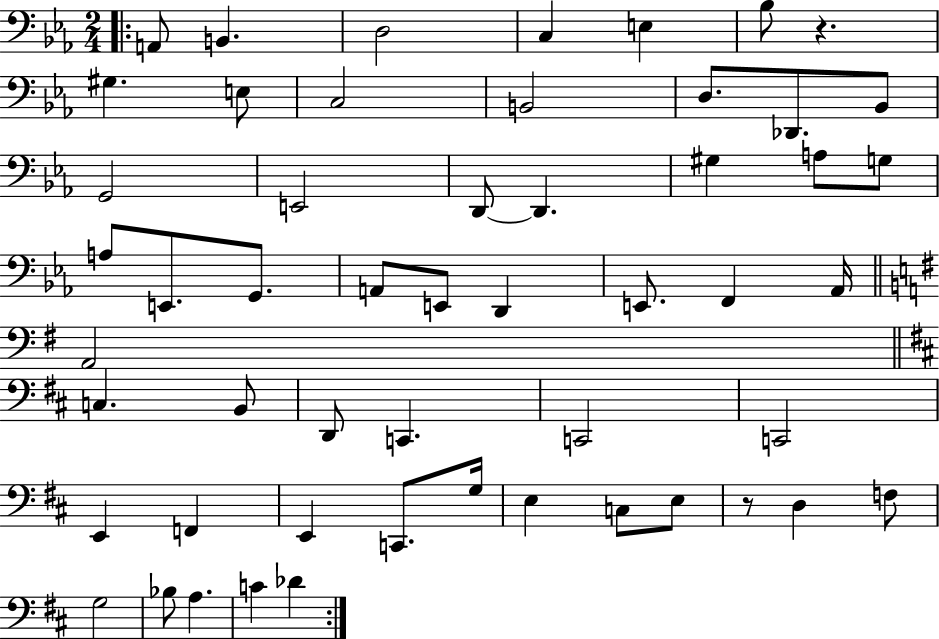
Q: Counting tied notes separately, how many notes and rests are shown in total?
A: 53